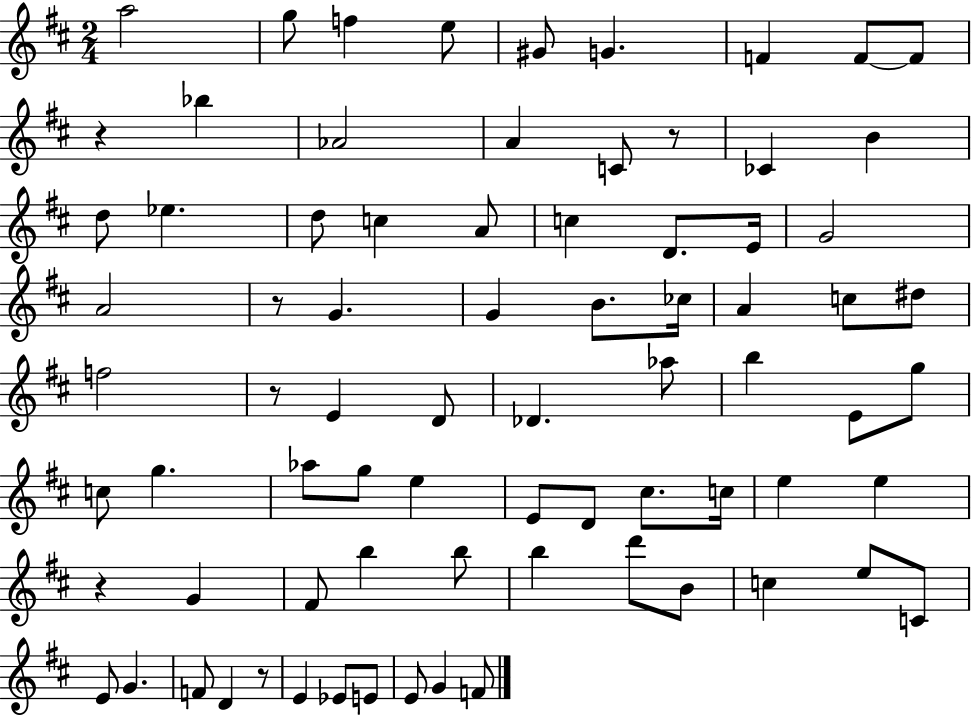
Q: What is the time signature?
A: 2/4